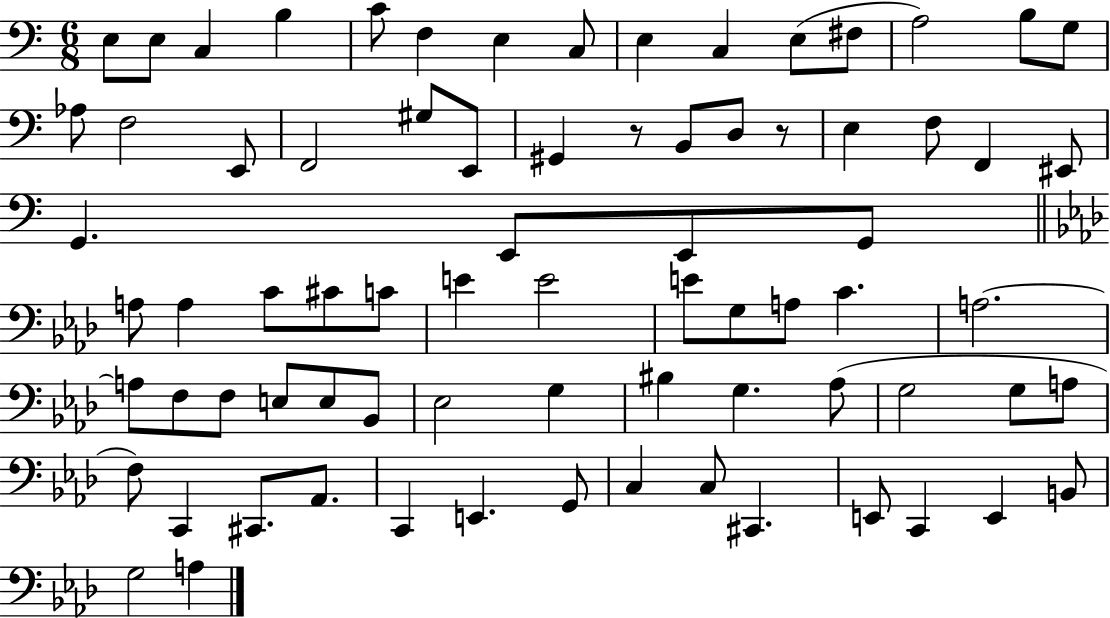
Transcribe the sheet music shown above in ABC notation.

X:1
T:
M:6/8
L:1/8
K:C clef=bass
E, E, C,2 B,2 | C F,2 E,2 C, | E,2 C,2 (E, ^F, | A,4) B, G, |
_A, F,4 E,, | F,,4 ^G, E,, | ^G,,2 z B,, D, z | E,2 F, F,,2 ^E,, |
G,,3 E,, E,, G,, ||
K:Ab clef=bass
=A, =A,2 C ^C =C | =E2 =E4 | =E G, =A, C3 | =A,6- |
=A, F, F, =E, =E, B,, | E,4 G,2 | ^B,2 G,3 (A, | G,4 G, =A, |
F,) C,,2 ^C,,3/2 A,,3/2 | C,,2 =E,,3 G,, | C,2 C, ^C,,3 | =E,, C,,2 =E,,2 =B,, |
G,4 =A,2 |]